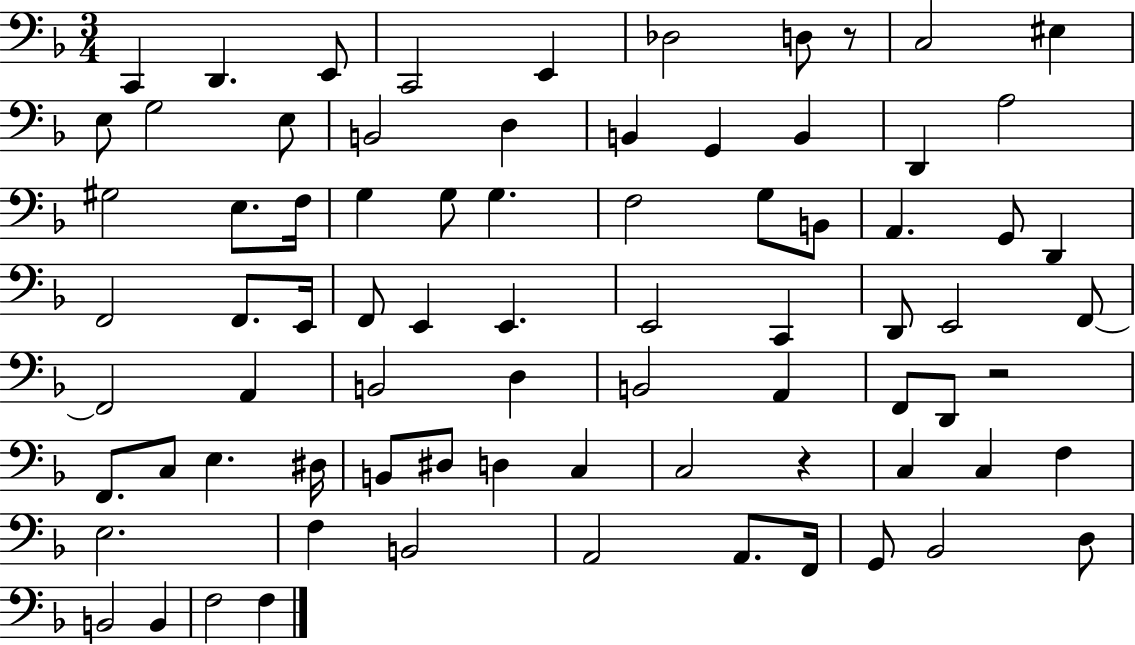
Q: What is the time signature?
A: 3/4